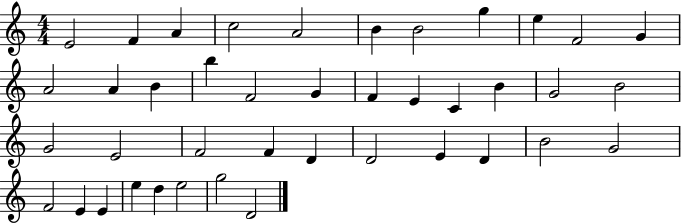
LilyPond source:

{
  \clef treble
  \numericTimeSignature
  \time 4/4
  \key c \major
  e'2 f'4 a'4 | c''2 a'2 | b'4 b'2 g''4 | e''4 f'2 g'4 | \break a'2 a'4 b'4 | b''4 f'2 g'4 | f'4 e'4 c'4 b'4 | g'2 b'2 | \break g'2 e'2 | f'2 f'4 d'4 | d'2 e'4 d'4 | b'2 g'2 | \break f'2 e'4 e'4 | e''4 d''4 e''2 | g''2 d'2 | \bar "|."
}